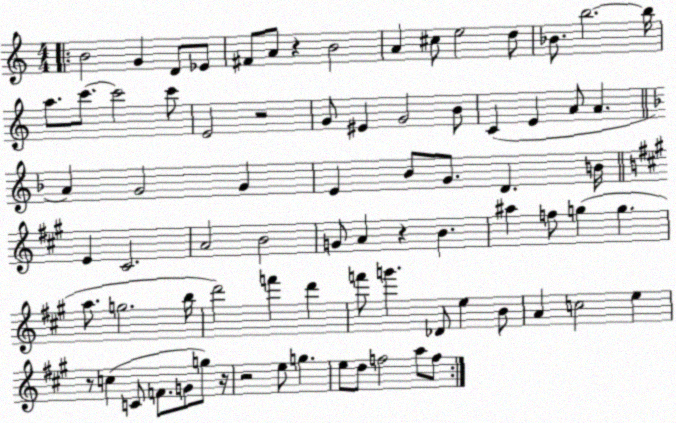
X:1
T:
M:4/4
L:1/8
K:C
|: B4 G2 D _E | ^F A z2 B4 | A2 ^c e4 d | _B3/2 =b6- =b/2 |
a3/2 c'3/2- c'4 c' | E4 z4 | G ^E2 G4 B | (C2 E2 A A3 ||
K:Dm
A2) G4 G2 | E2 B G3/2 D3 =B/2 ||
K:A
E2 C6 | A4 B4 | =G A2 z2 B3 | ^a2 =f (=g2 =g3 |
a3/2 =g6 b/2 | d'4) =f'2 d'2 | =f' =g'3 _D e2 B | A2 =c4 e2 |
z (=c2 =C =F3/2 =G =g) z/2 | z4 e =g3 | e d =f4 a =f :|